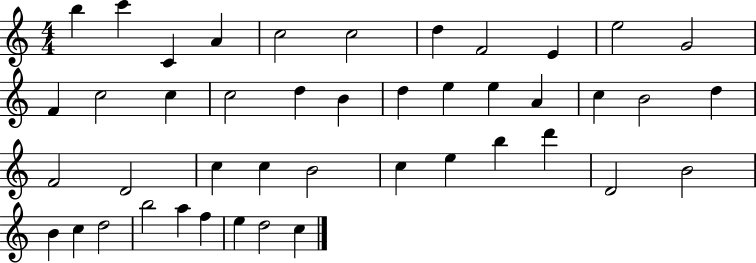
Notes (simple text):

B5/q C6/q C4/q A4/q C5/h C5/h D5/q F4/h E4/q E5/h G4/h F4/q C5/h C5/q C5/h D5/q B4/q D5/q E5/q E5/q A4/q C5/q B4/h D5/q F4/h D4/h C5/q C5/q B4/h C5/q E5/q B5/q D6/q D4/h B4/h B4/q C5/q D5/h B5/h A5/q F5/q E5/q D5/h C5/q